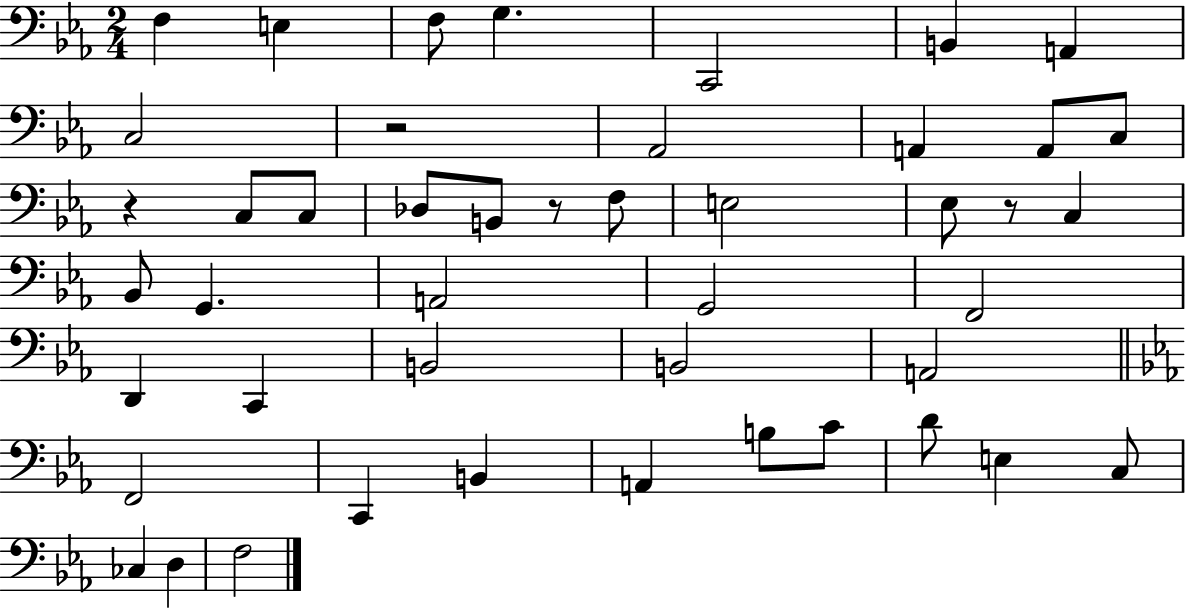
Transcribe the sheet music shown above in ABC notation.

X:1
T:
M:2/4
L:1/8
K:Eb clef=bass
F,2 =E,2 | F, G,3 | C,,4 | =B,,2 =A,,2 |
C,4 | z4 | A,,4 | =A,,2 =A,, C, |
z2 C, C, | _D, =B,, z F, | =E,4 | E, z C,2 |
B,, G,,3 | =A,,4 | G,,4 | F,,4 |
D,,2 C,,2 | =B,,4 | =B,,4 | =A,,4 ||
K:Cm clef=bass
F,,4 | C,,2 =B,,2 | =A,,2 =B, C | D =E,2 C, |
_C,2 D,2 | F,4 |]